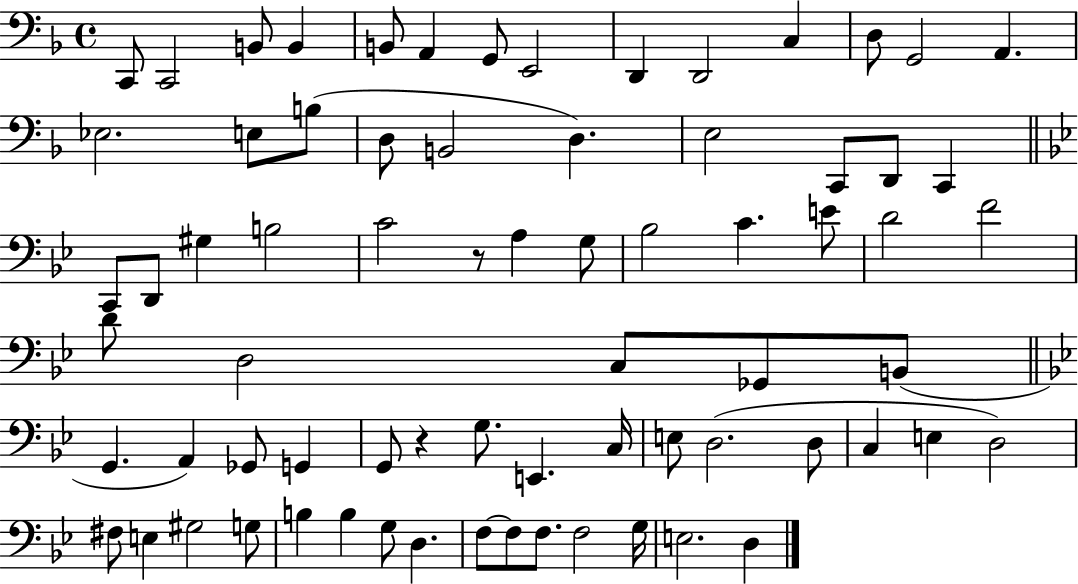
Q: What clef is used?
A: bass